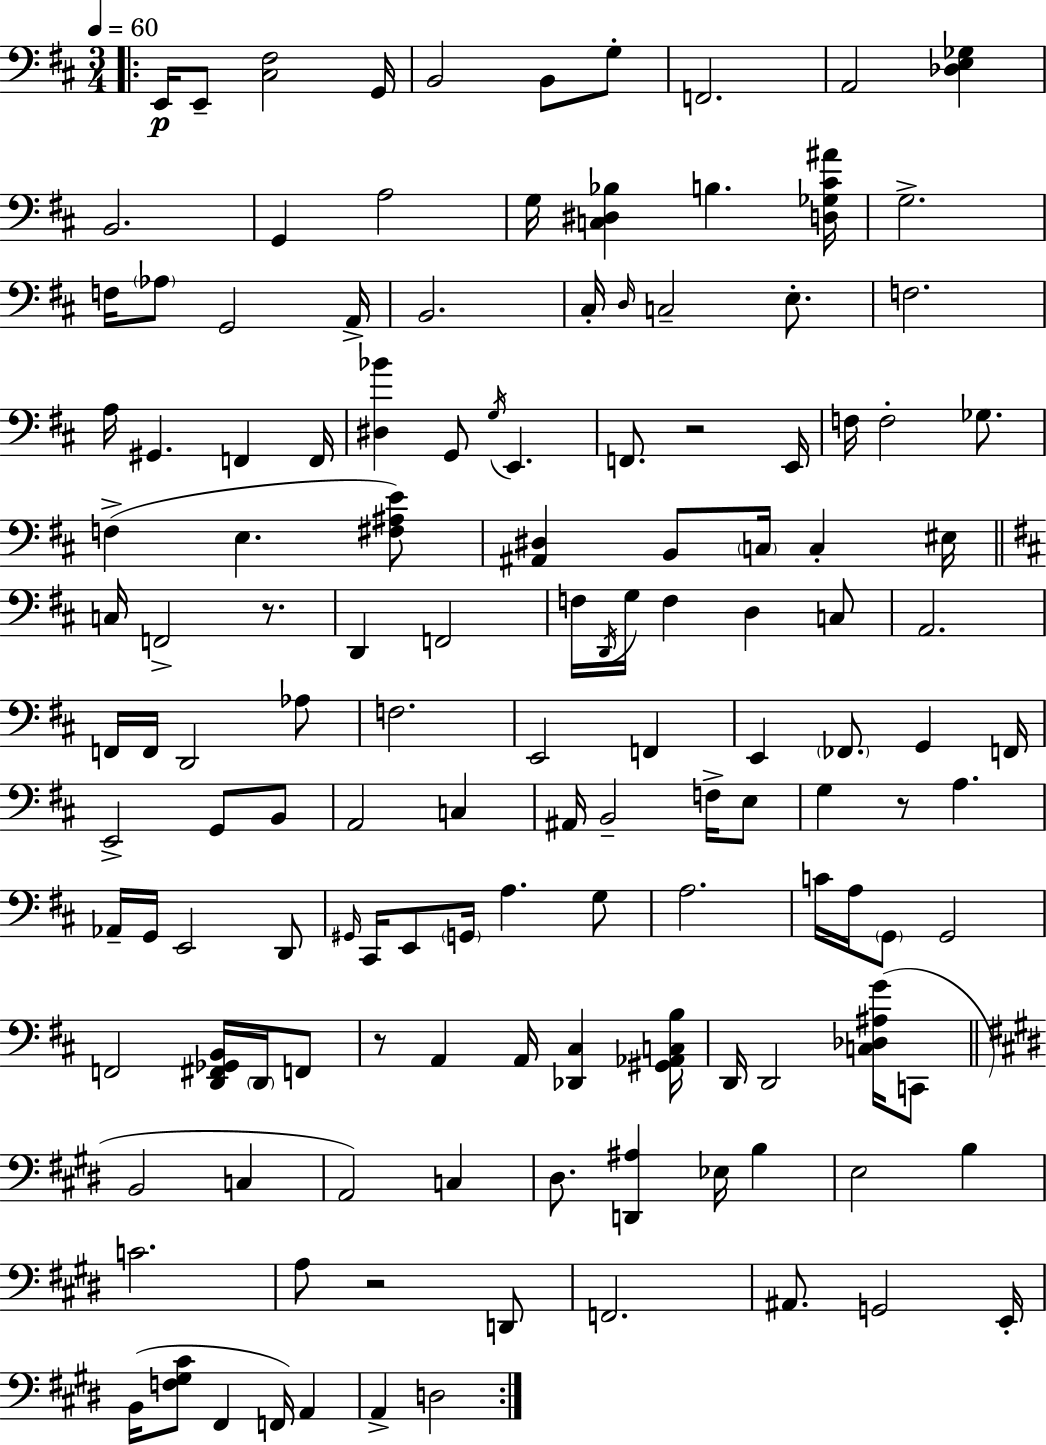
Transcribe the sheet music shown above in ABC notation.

X:1
T:
M:3/4
L:1/8
Q:1/4=60
K:D clef=bass
|: !p!E,,/2 !tenuto!E,, [C,F,]4 G,,/2 | B,,4 B,, .G, | =F,,6 | A,,4 [_D,E,_G,]2 |
B,,6 | G,,2 A,4 | G,/2 [=C,^D,_B,]2 =B,3 [=D,_G,^C^A]/2 | !accent!G,6 |
=F,/2 _A, G,,4 !accent!=A,,/2 | B,,6 | .C,/2 {D,/2} !tenuto!=C,4 .E,3/2 | =F,6 |
A,/2 ^G,,3 =F,,2 =F,,/2 | [^D,_B]2 G,, {/G,/2} E,,3 | =F,,3/2 z4 E,,/2 | =F,/2 .=F,4 _G,3/2 |
(!accent!=F,2 E,3 [^F,^A,E]) | [^A,,^D,]2 B,, =C,/2 .=C,2 ^E,/2 ||
K:Bm clef=bass
=C,/2 !accent!=F,,4 z3/2 | D,,2 =F,,4 | =F,/2 {/D,,/2} G,/2 =F,2 D,2 =C, | A,,6 |
=F,,/2 =F,,/2 D,,4 _A, | =F,6 | E,,4 =F,,2 | E,,2 _F,,3/2 G,,2 =F,,/2 |
!accent!E,,4 G,, B,, | A,,4 =C,2 | ^A,,/2 !tenuto!B,,4 !accent!=F,/2 E, | G,2 z A,3 |
!tenuto!_A,,/2 G,,/2 E,,4 D,, | {^G,,/2} C,,/2 E,, =G,,/2 A,3 =G, | A,6 | =C/2 A,/2 G,, G,,4 |
=F,,4 [D,,^F,,_G,,B,,]/2 D,,/2 =F,, | z A,,2 A,,/2 [_D,,C,]2 [^G,,_A,,=C,B,]/2 | D,,/2 D,,4 ([=C,_D,^A,G]/2 =C,, ||
K:E clef=bass
B,,4 =C,2 | A,,4) =C,2 | D,3/2 [=D,,^A,]2 _E,/2 B,2 | E,4 B,2 |
=C6 | A, z4 =D,, | =F,,6 | ^A,,3/2 =G,,4 .E,,/2 |
(B,,/2 [=F,G,C] ^F,,2 =F,,/2) A,,2 | !accent!A,,2 =D,4 :|